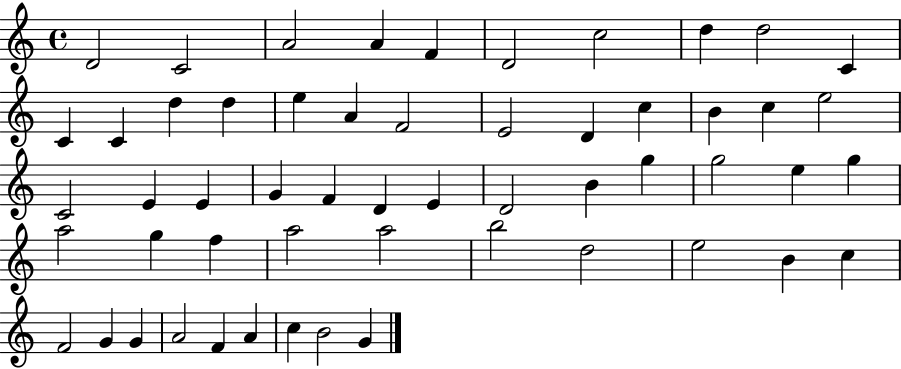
{
  \clef treble
  \time 4/4
  \defaultTimeSignature
  \key c \major
  d'2 c'2 | a'2 a'4 f'4 | d'2 c''2 | d''4 d''2 c'4 | \break c'4 c'4 d''4 d''4 | e''4 a'4 f'2 | e'2 d'4 c''4 | b'4 c''4 e''2 | \break c'2 e'4 e'4 | g'4 f'4 d'4 e'4 | d'2 b'4 g''4 | g''2 e''4 g''4 | \break a''2 g''4 f''4 | a''2 a''2 | b''2 d''2 | e''2 b'4 c''4 | \break f'2 g'4 g'4 | a'2 f'4 a'4 | c''4 b'2 g'4 | \bar "|."
}